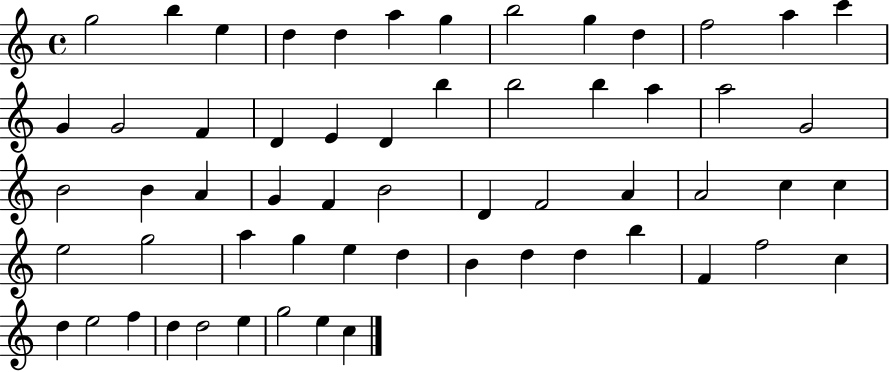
G5/h B5/q E5/q D5/q D5/q A5/q G5/q B5/h G5/q D5/q F5/h A5/q C6/q G4/q G4/h F4/q D4/q E4/q D4/q B5/q B5/h B5/q A5/q A5/h G4/h B4/h B4/q A4/q G4/q F4/q B4/h D4/q F4/h A4/q A4/h C5/q C5/q E5/h G5/h A5/q G5/q E5/q D5/q B4/q D5/q D5/q B5/q F4/q F5/h C5/q D5/q E5/h F5/q D5/q D5/h E5/q G5/h E5/q C5/q